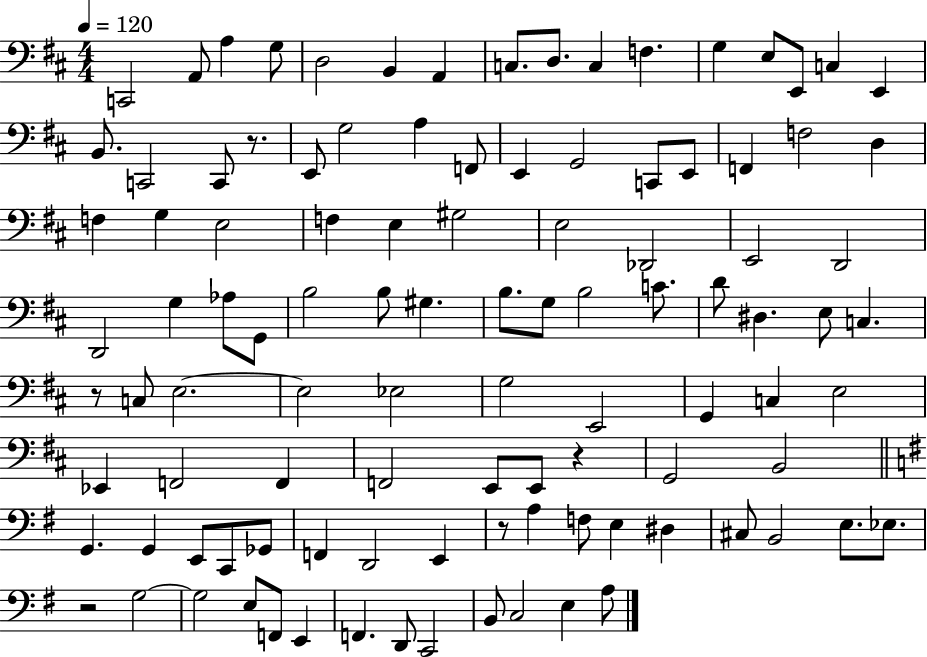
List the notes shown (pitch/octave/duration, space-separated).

C2/h A2/e A3/q G3/e D3/h B2/q A2/q C3/e. D3/e. C3/q F3/q. G3/q E3/e E2/e C3/q E2/q B2/e. C2/h C2/e R/e. E2/e G3/h A3/q F2/e E2/q G2/h C2/e E2/e F2/q F3/h D3/q F3/q G3/q E3/h F3/q E3/q G#3/h E3/h Db2/h E2/h D2/h D2/h G3/q Ab3/e G2/e B3/h B3/e G#3/q. B3/e. G3/e B3/h C4/e. D4/e D#3/q. E3/e C3/q. R/e C3/e E3/h. E3/h Eb3/h G3/h E2/h G2/q C3/q E3/h Eb2/q F2/h F2/q F2/h E2/e E2/e R/q G2/h B2/h G2/q. G2/q E2/e C2/e Gb2/e F2/q D2/h E2/q R/e A3/q F3/e E3/q D#3/q C#3/e B2/h E3/e. Eb3/e. R/h G3/h G3/h E3/e F2/e E2/q F2/q. D2/e C2/h B2/e C3/h E3/q A3/e